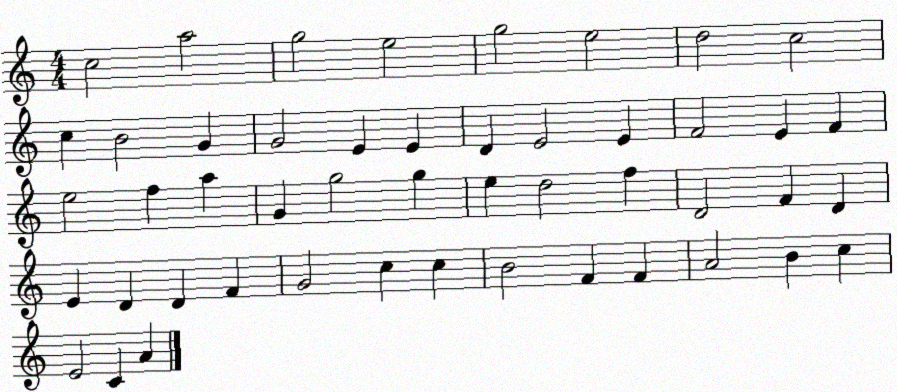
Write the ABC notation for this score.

X:1
T:
M:4/4
L:1/8
K:C
c4 a4 | g4 e4 | g4 e4 | d4 c4 |
c2 B4 G2 | G4 E2 E2 | D2 E4 E2 | F4 E2 F2 |
e4 f2 a2 | G2 g4 g2 | e2 d4 f2 | D4 F2 D2 |
E2 D2 D2 F2 | G4 c2 c2 | B4 F2 F2 | A4 B2 c2 |
E4 C2 A2 |]